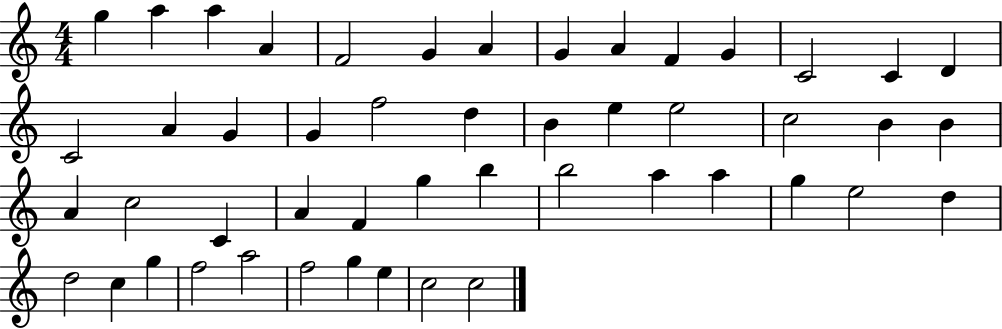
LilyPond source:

{
  \clef treble
  \numericTimeSignature
  \time 4/4
  \key c \major
  g''4 a''4 a''4 a'4 | f'2 g'4 a'4 | g'4 a'4 f'4 g'4 | c'2 c'4 d'4 | \break c'2 a'4 g'4 | g'4 f''2 d''4 | b'4 e''4 e''2 | c''2 b'4 b'4 | \break a'4 c''2 c'4 | a'4 f'4 g''4 b''4 | b''2 a''4 a''4 | g''4 e''2 d''4 | \break d''2 c''4 g''4 | f''2 a''2 | f''2 g''4 e''4 | c''2 c''2 | \break \bar "|."
}